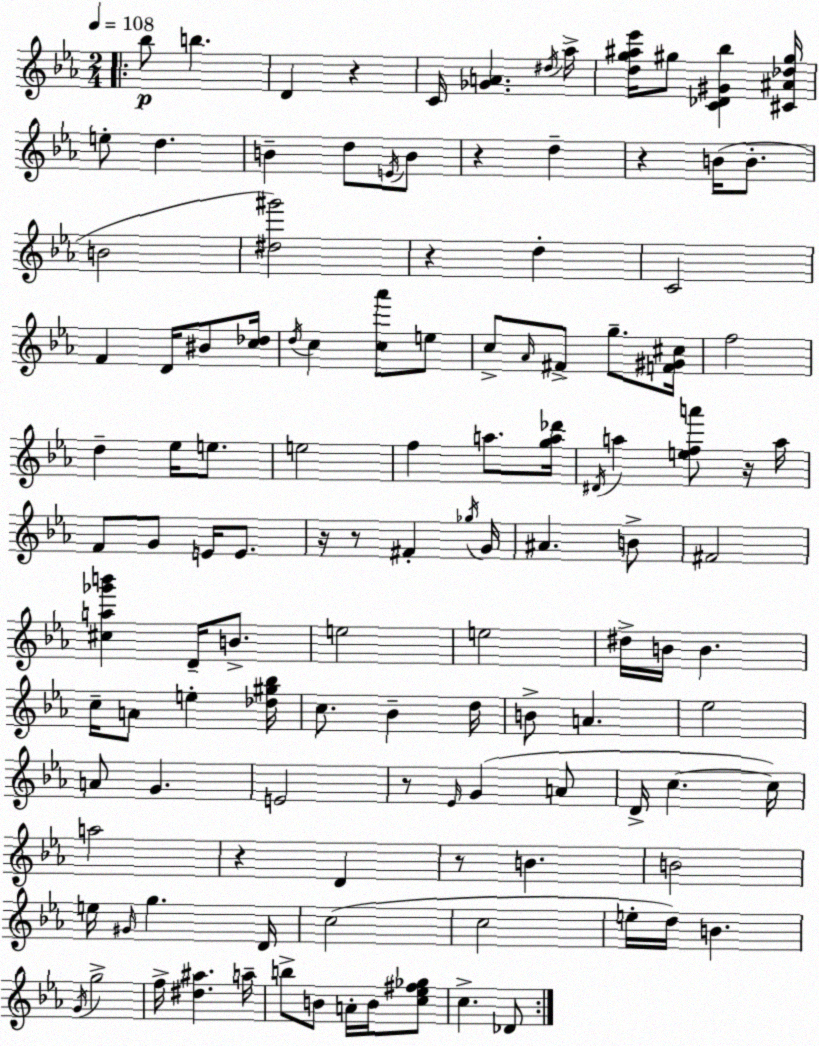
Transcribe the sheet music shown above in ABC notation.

X:1
T:
M:2/4
L:1/8
Q:1/4=108
K:Eb
|: !p!b =b3 | D2 z2 | C/2 [_G=A]3 {/^d/2} !accent!_a/2 | [dg^ae']/2 ^g [C_D^Gb]2 [^C^A_d^g]/2 |
.=e d3 | !tenuto!=B2 d {/=E/2} =B | z2 !tenuto!d2 | z2 (=B/2 .=B3/2 |
=B4 | [^d^g']4) | z2 .d2 | C4 |
F2 D/2 ^B [c_d]/2 | {/d/2} c2 [ca'] =e | !accent!c {A/2} !accent!^F !tenuto!g3/2 [=F^G^c]/2 | f4 |
!tenuto!d2 e/2 =e3/2 | =e4 | f2 =a3/2 [g=a_d']/2 | {/^D/2} =a2 [=ef=a'] z/2 =a/2 |
F G =E/2 =E3/2 | z/2 z .^F2 {/_g/2} =G/2 | ^A3 !accent!=B | ^F4 |
[^c=a_g'=b']2 !tenuto!D/2 !accent!=B3/2 | =e4 | =e4 | !accent!^d/2 =B/2 =B3 |
!tenuto!c/2 =A .=e2 [_d^gb]/2 | c3/2 !tenuto!B2 d/2 | !accent!=B =A3 | e4 |
=A G3 | =E4 | z {E/2} (G2 =A | !accent!D/2 c3- c/2) |
=a4 | z2 D2 | z =B3 | =B4 |
=e/2 {^G/2} =g3 D/2 | (c4 | c4 | .=e/2 d/2) =B3 |
{/G/2} !accent!g4 | !accent!f/2 [^d^a]3 !tenuto!=a/2 | !accent!=b =B .=A/2 =B/2 [ce^f_g] | !accent!c3 _D :|